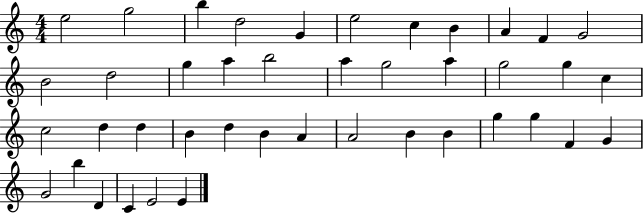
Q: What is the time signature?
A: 4/4